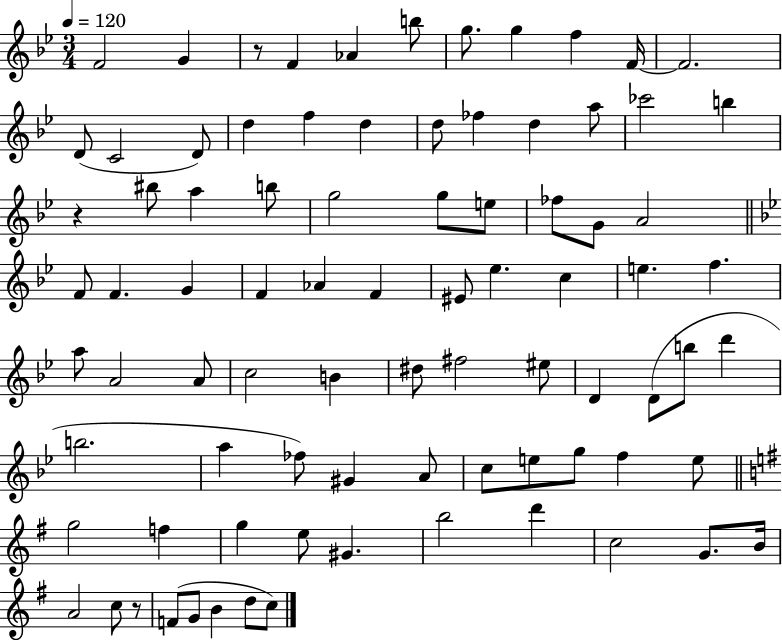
X:1
T:
M:3/4
L:1/8
Q:1/4=120
K:Bb
F4 G2 | z F2 _A2 =b | g3/2 g2 f2 F/2- | F6 |
(D C4 D) | d2 f2 d2 | d _f2 d2 a | _c'4 =b2 |
z2 ^b a2 =b | g4 g =e | _f G A4 ||
K:Bb
F F3 G2 | F2 _A2 F2 | ^E _e3 c2 | =e3 f3 |
a A4 A | c4 =B2 | ^d ^f4 ^e | D2 (D =b d'2 |
=b6 | a2 _f) ^G2 A | c =e g f2 =e ||
K:Em
g4 =f2 | g2 e ^G3 | b4 d'2 | c4 G3/2 B/2 |
A4 c z | (=F G B2 d c) |]